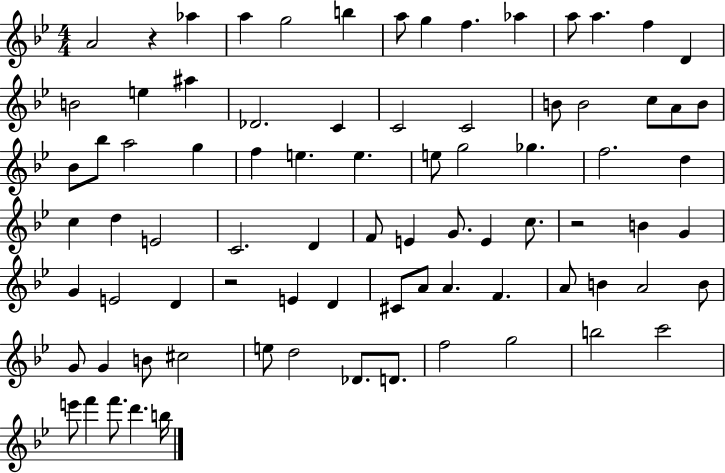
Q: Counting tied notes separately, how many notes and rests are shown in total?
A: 82